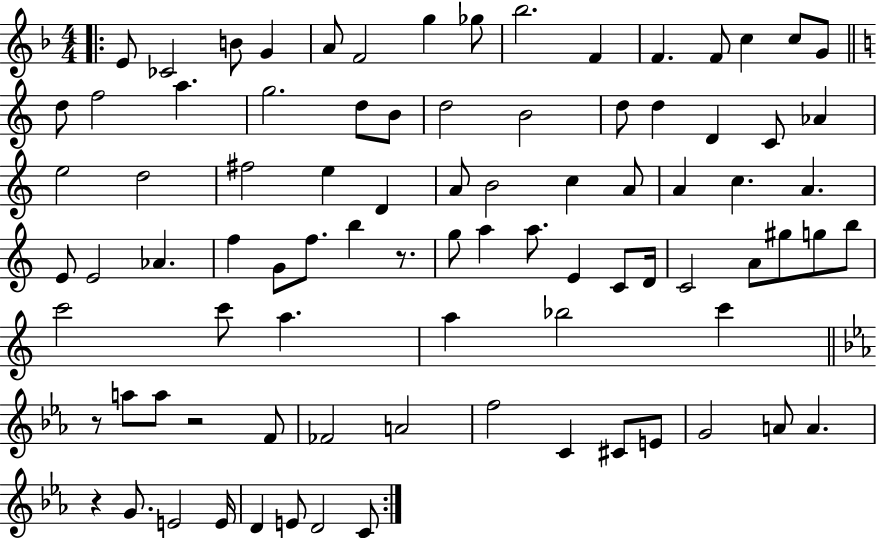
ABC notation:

X:1
T:
M:4/4
L:1/8
K:F
|: E _C4 =B G2 | A F4 g2 _g | b6 F2 | F3 F c2 c G ||
K:Am
d f4 a3 | g6 d B | d4 B4 | d d2 D2 C _A2 |
e4 d4 | ^f4 e2 D2 | A B4 c2 A | A2 c3 A3 |
E E4 _A3 | f2 G f3/2 b2 z3/2 | g a2 a3/2 E2 C D/2 | C4 A ^g =g b |
c'4 c' a3 | a2 _b4 c'2 ||
K:Cm
z =a =a z4 F | _F4 =A4 | f4 C2 ^C =E | G4 =A =A3 |
z2 G3/2 =E4 =E/2 | D2 =E D4 C :|